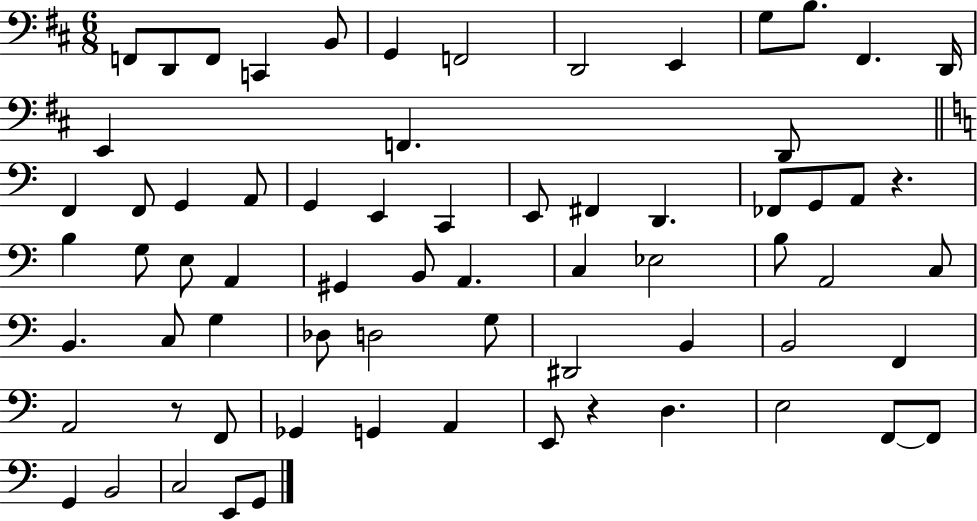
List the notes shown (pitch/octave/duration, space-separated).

F2/e D2/e F2/e C2/q B2/e G2/q F2/h D2/h E2/q G3/e B3/e. F#2/q. D2/s E2/q F2/q. D2/e F2/q F2/e G2/q A2/e G2/q E2/q C2/q E2/e F#2/q D2/q. Fb2/e G2/e A2/e R/q. B3/q G3/e E3/e A2/q G#2/q B2/e A2/q. C3/q Eb3/h B3/e A2/h C3/e B2/q. C3/e G3/q Db3/e D3/h G3/e D#2/h B2/q B2/h F2/q A2/h R/e F2/e Gb2/q G2/q A2/q E2/e R/q D3/q. E3/h F2/e F2/e G2/q B2/h C3/h E2/e G2/e